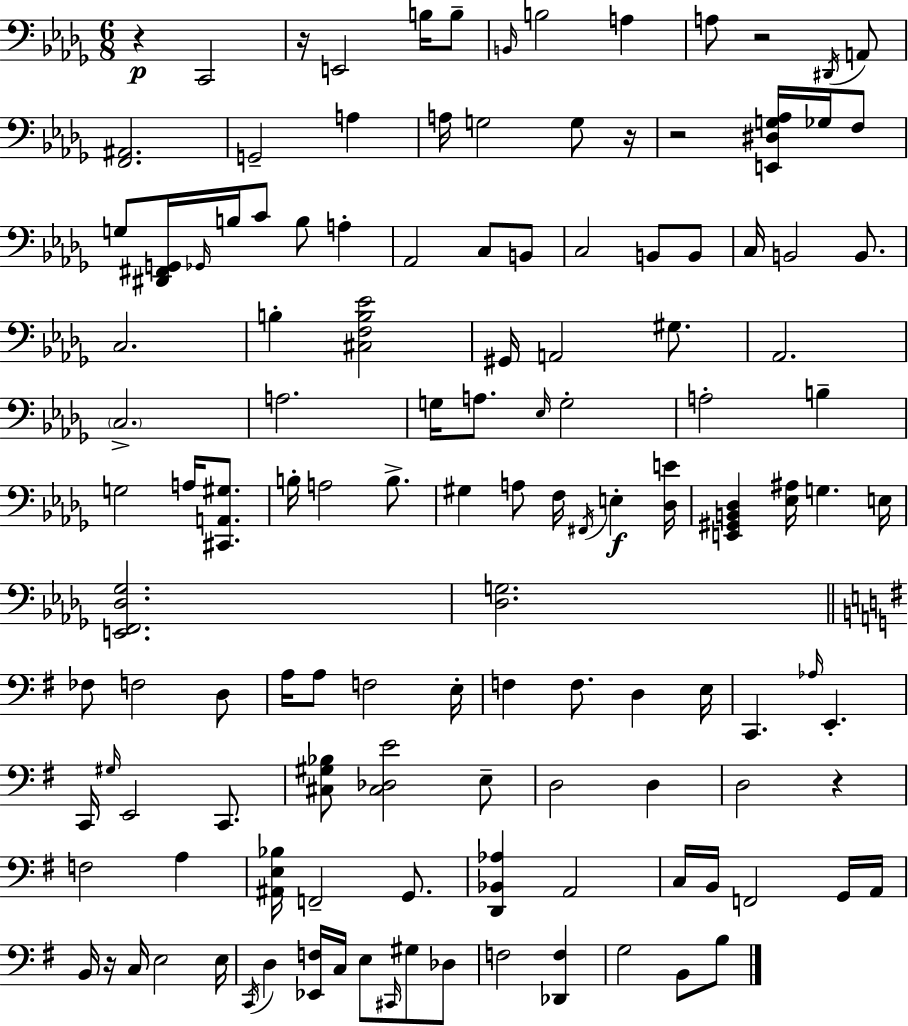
{
  \clef bass
  \numericTimeSignature
  \time 6/8
  \key bes \minor
  r4\p c,2 | r16 e,2 b16 b8-- | \grace { b,16 } b2 a4 | a8 r2 \acciaccatura { dis,16 } a,8 | \break <f, ais,>2. | g,2-- a4 | a16 g2 g8 r16 | r2 <e, dis g aes>16 ges16 f8 | \break g8 <dis, fis, g,>16 \grace { ges,16 } b16 c'8 b8 a4-. | aes,2 c8 b,8 | c2 b,8 b,8 | c16 b,2 b,8. | \break c2. | b4-. <cis f b ees'>2 | gis,16 a,2 gis8. | aes,2. | \break \parenthesize c2.-> | a2. | g16 a8. \grace { ees16 } g2-. | a2-. b4-- | \break g2 a16 <cis, a, gis>8. | b16-. a2 b8.-> | gis4 a8 f16 \acciaccatura { fis,16 }\f e4-. <des e'>16 | <e, gis, b, des>4 <ees ais>16 g4. e16 | \break <e, f, des ges>2. | <des g>2. | \bar "||" \break \key e \minor fes8 f2 d8 | a16 a8 f2 e16-. | f4 f8. d4 e16 | c,4. \grace { aes16 } e,4.-. | \break c,16 \grace { gis16 } e,2 c,8. | <cis gis bes>8 <cis des e'>2 e8-- | d2 d4 | d2 r4 | \break f2 a4 | <ais, e bes>16 f,2-- g,8. | <d, bes, aes>4 a,2 | c16 b,16 f,2 g,16 a,16 | \break b,16 r16 c16 e2 e16 | \acciaccatura { c,16 } d4 <ees, f>16 c16 e8 \grace { cis,16 } gis8 des8 | f2 <des, f>4 | g2 b,8 b8 | \break \bar "|."
}